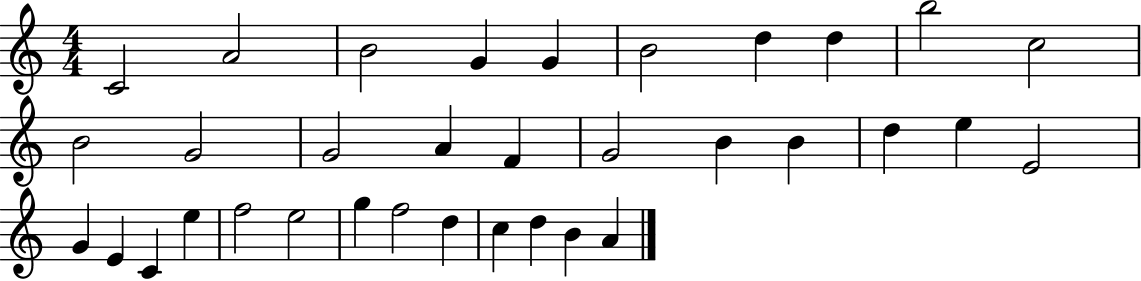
{
  \clef treble
  \numericTimeSignature
  \time 4/4
  \key c \major
  c'2 a'2 | b'2 g'4 g'4 | b'2 d''4 d''4 | b''2 c''2 | \break b'2 g'2 | g'2 a'4 f'4 | g'2 b'4 b'4 | d''4 e''4 e'2 | \break g'4 e'4 c'4 e''4 | f''2 e''2 | g''4 f''2 d''4 | c''4 d''4 b'4 a'4 | \break \bar "|."
}